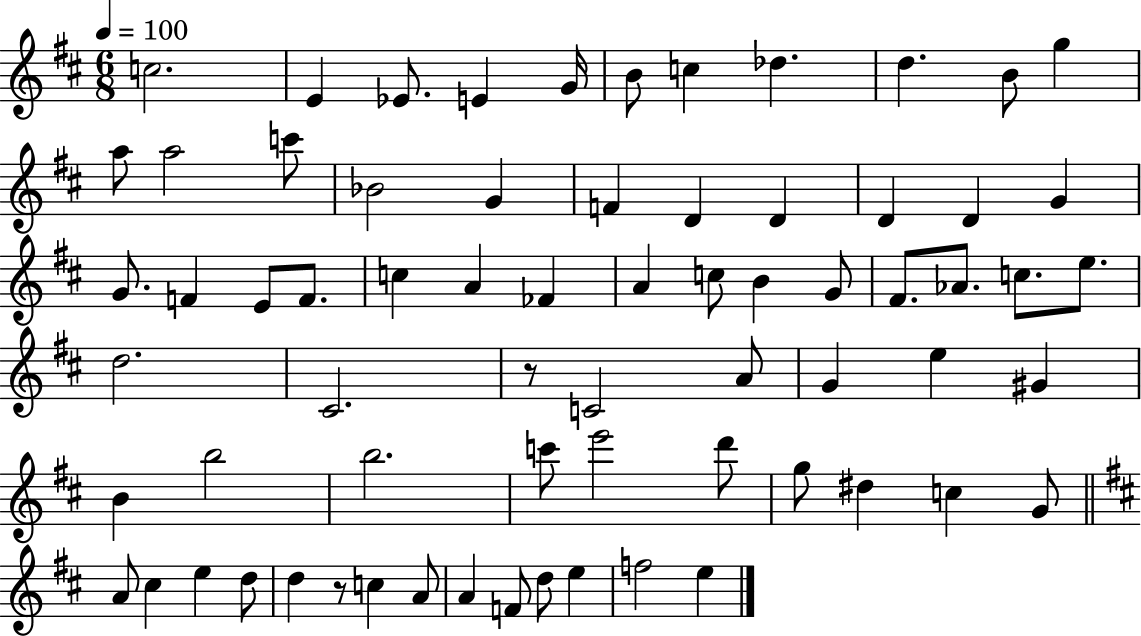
{
  \clef treble
  \numericTimeSignature
  \time 6/8
  \key d \major
  \tempo 4 = 100
  c''2. | e'4 ees'8. e'4 g'16 | b'8 c''4 des''4. | d''4. b'8 g''4 | \break a''8 a''2 c'''8 | bes'2 g'4 | f'4 d'4 d'4 | d'4 d'4 g'4 | \break g'8. f'4 e'8 f'8. | c''4 a'4 fes'4 | a'4 c''8 b'4 g'8 | fis'8. aes'8. c''8. e''8. | \break d''2. | cis'2. | r8 c'2 a'8 | g'4 e''4 gis'4 | \break b'4 b''2 | b''2. | c'''8 e'''2 d'''8 | g''8 dis''4 c''4 g'8 | \break \bar "||" \break \key b \minor a'8 cis''4 e''4 d''8 | d''4 r8 c''4 a'8 | a'4 f'8 d''8 e''4 | f''2 e''4 | \break \bar "|."
}